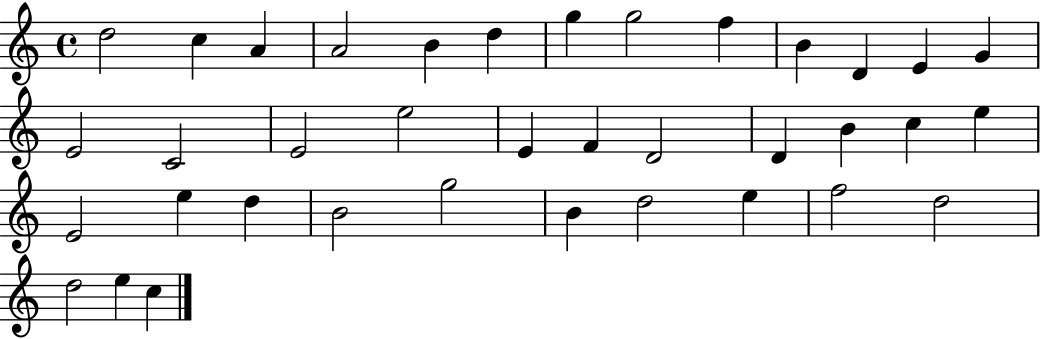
D5/h C5/q A4/q A4/h B4/q D5/q G5/q G5/h F5/q B4/q D4/q E4/q G4/q E4/h C4/h E4/h E5/h E4/q F4/q D4/h D4/q B4/q C5/q E5/q E4/h E5/q D5/q B4/h G5/h B4/q D5/h E5/q F5/h D5/h D5/h E5/q C5/q